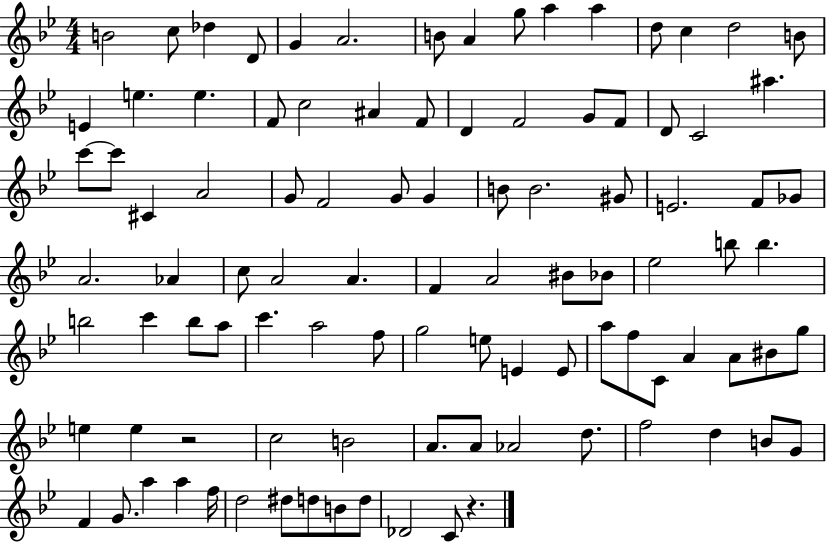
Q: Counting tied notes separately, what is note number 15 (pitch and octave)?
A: B4